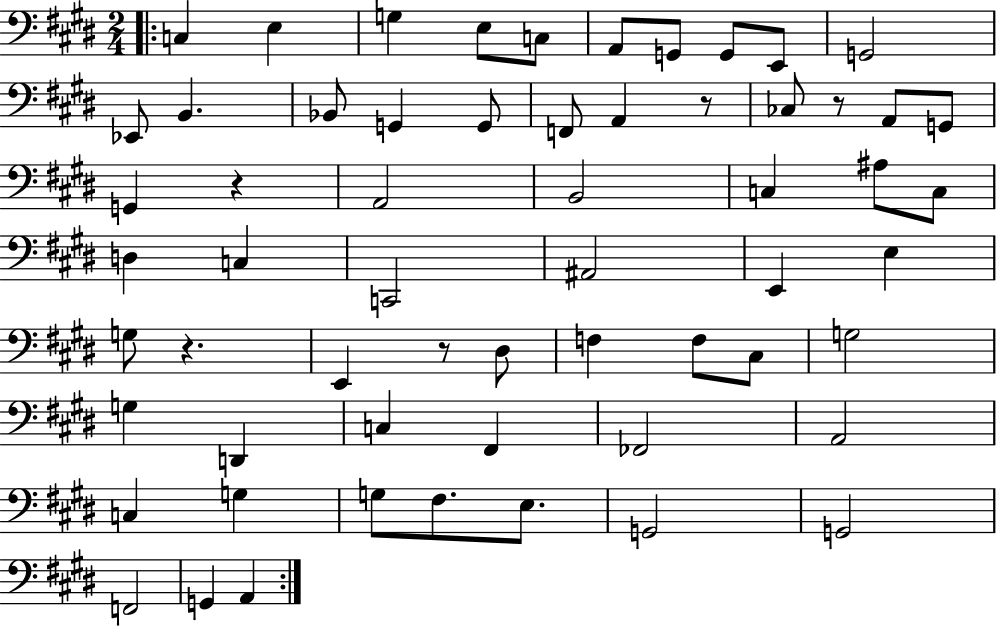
X:1
T:
M:2/4
L:1/8
K:E clef=bass
|: =C,2 E,2 | =G,2 E, =C, | A,, =G,, =G,, E,, | =G,,4 |
_E,, B,,3 | _B,, =G,,2 =G,, | =F,, A,,2 z | _C, z A,, =G,, |
=G,,2 z2 | A,,4 | B,,4 | =C,2 ^A, =C, |
=D,2 =C,2 | =C,,4 | ^A,,4 | E,,2 E,2 |
=G, z3 | E,,2 z D, | =F,2 =F, C, | =G,4 |
=G,2 =D,,2 | =C,2 F,,2 | _F,,4 | A,,4 |
=C,2 =G,2 | =G, F,3/2 E,3/2 | =G,,4 | =G,,4 |
=F,,4 | =G,,2 A,,2 :|